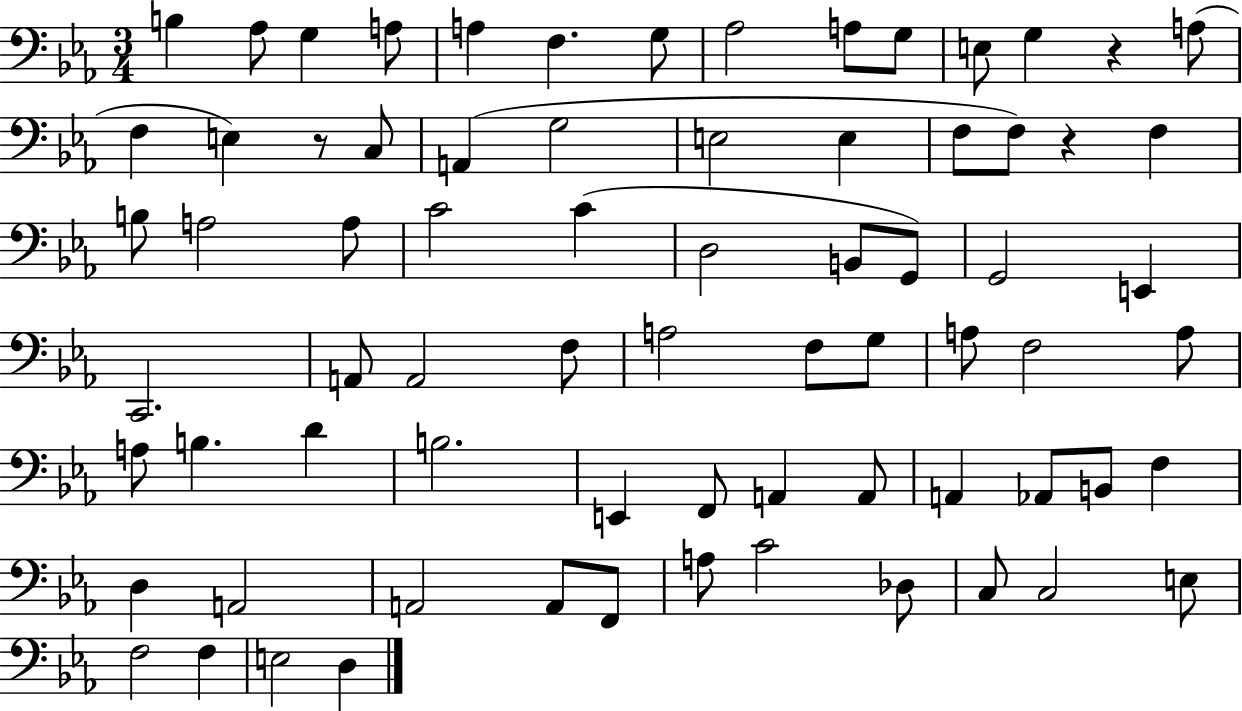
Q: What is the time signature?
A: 3/4